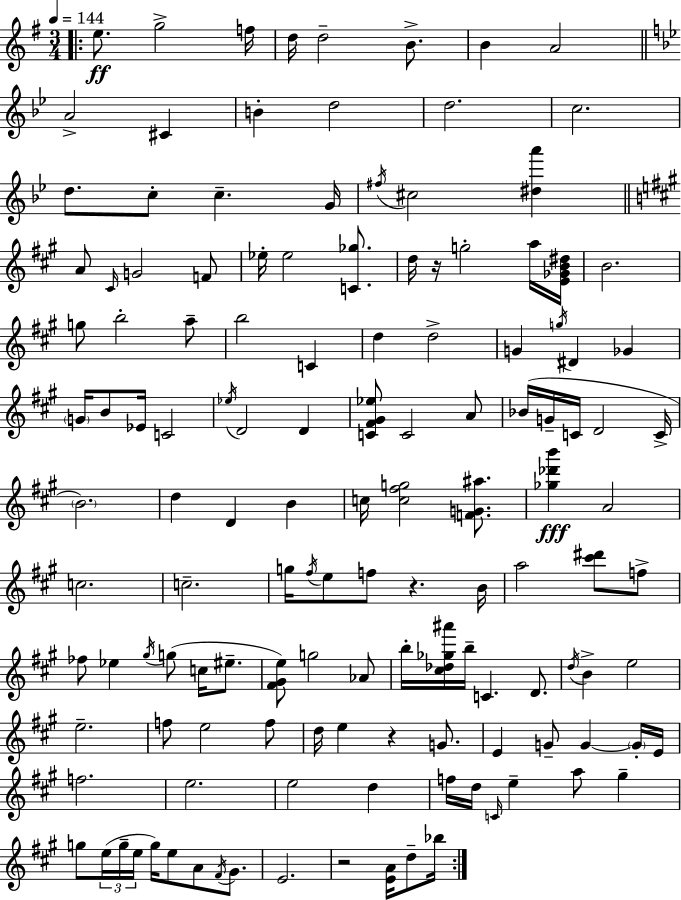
{
  \clef treble
  \numericTimeSignature
  \time 3/4
  \key e \minor
  \tempo 4 = 144
  \repeat volta 2 { \bar ".|:" e''8.\ff g''2-> f''16 | d''16 d''2-- b'8.-> | b'4 a'2 | \bar "||" \break \key bes \major a'2-> cis'4 | b'4-. d''2 | d''2. | c''2. | \break d''8. c''8-. c''4.-- g'16 | \acciaccatura { fis''16 } cis''2 <dis'' a'''>4 | \bar "||" \break \key a \major a'8 \grace { cis'16 } g'2 f'8 | ees''16-. ees''2 <c' ges''>8. | d''16 r16 g''2-. a''16 <e' ges' b' dis''>16 | b'2. | \break g''8 b''2-. a''8-- | b''2 c'4 | d''4 d''2-> | g'4 \acciaccatura { g''16 } dis'4 ges'4 | \break \parenthesize g'16 b'8 ees'16 c'2 | \acciaccatura { ees''16 } d'2 d'4 | <c' fis' gis' ees''>8 c'2 a'8 | bes'16( g'16-- c'16 d'2 c'16-> | \break \parenthesize b'2.) | d''4 d'4 b'4 | c''16 <c'' fis'' g''>2 <f' g' ais''>8. | <ges'' des''' b'''>4\fff a'2 | \break c''2. | c''2.-- | g''16 \acciaccatura { fis''16 } e''8 f''8 r4. b'16 | a''2 <cis''' dis'''>8 f''8-> | \break fes''8 ees''4 \acciaccatura { gis''16 }( g''8 c''16 eis''8.-- | <fis' gis' e''>8) g''2 aes'8 | b''16-. <cis'' des'' ges'' ais'''>16 b''16-- c'4. d'8. | \acciaccatura { d''16 } b'4-> e''2 | \break e''2.-- | f''8 e''2 f''8 | d''16 e''4 r4 g'8. | e'4 g'8-- g'4~ \parenthesize g'16-. e'16 | \break f''2. | e''2. | e''2 d''4 | f''16 d''16 \grace { c'16 } e''4-- a''8 gis''4-- | \break g''8 \tuplet 3/2 { e''16( g''16-- e''16 } g''16) e''8 a'8 \acciaccatura { fis'16 } gis'8. | e'2. | r2 <e' a'>16 d''8-- bes''16 | }
}